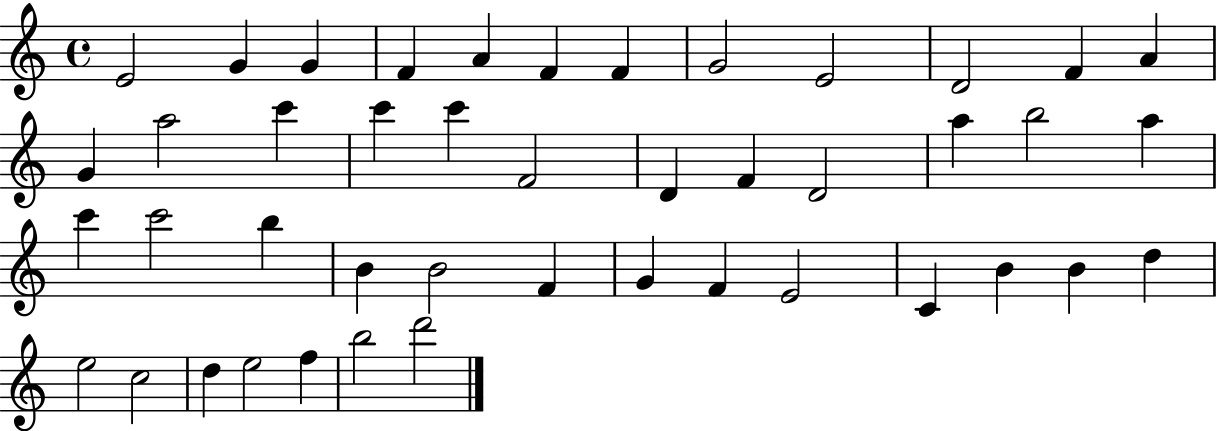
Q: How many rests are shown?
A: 0